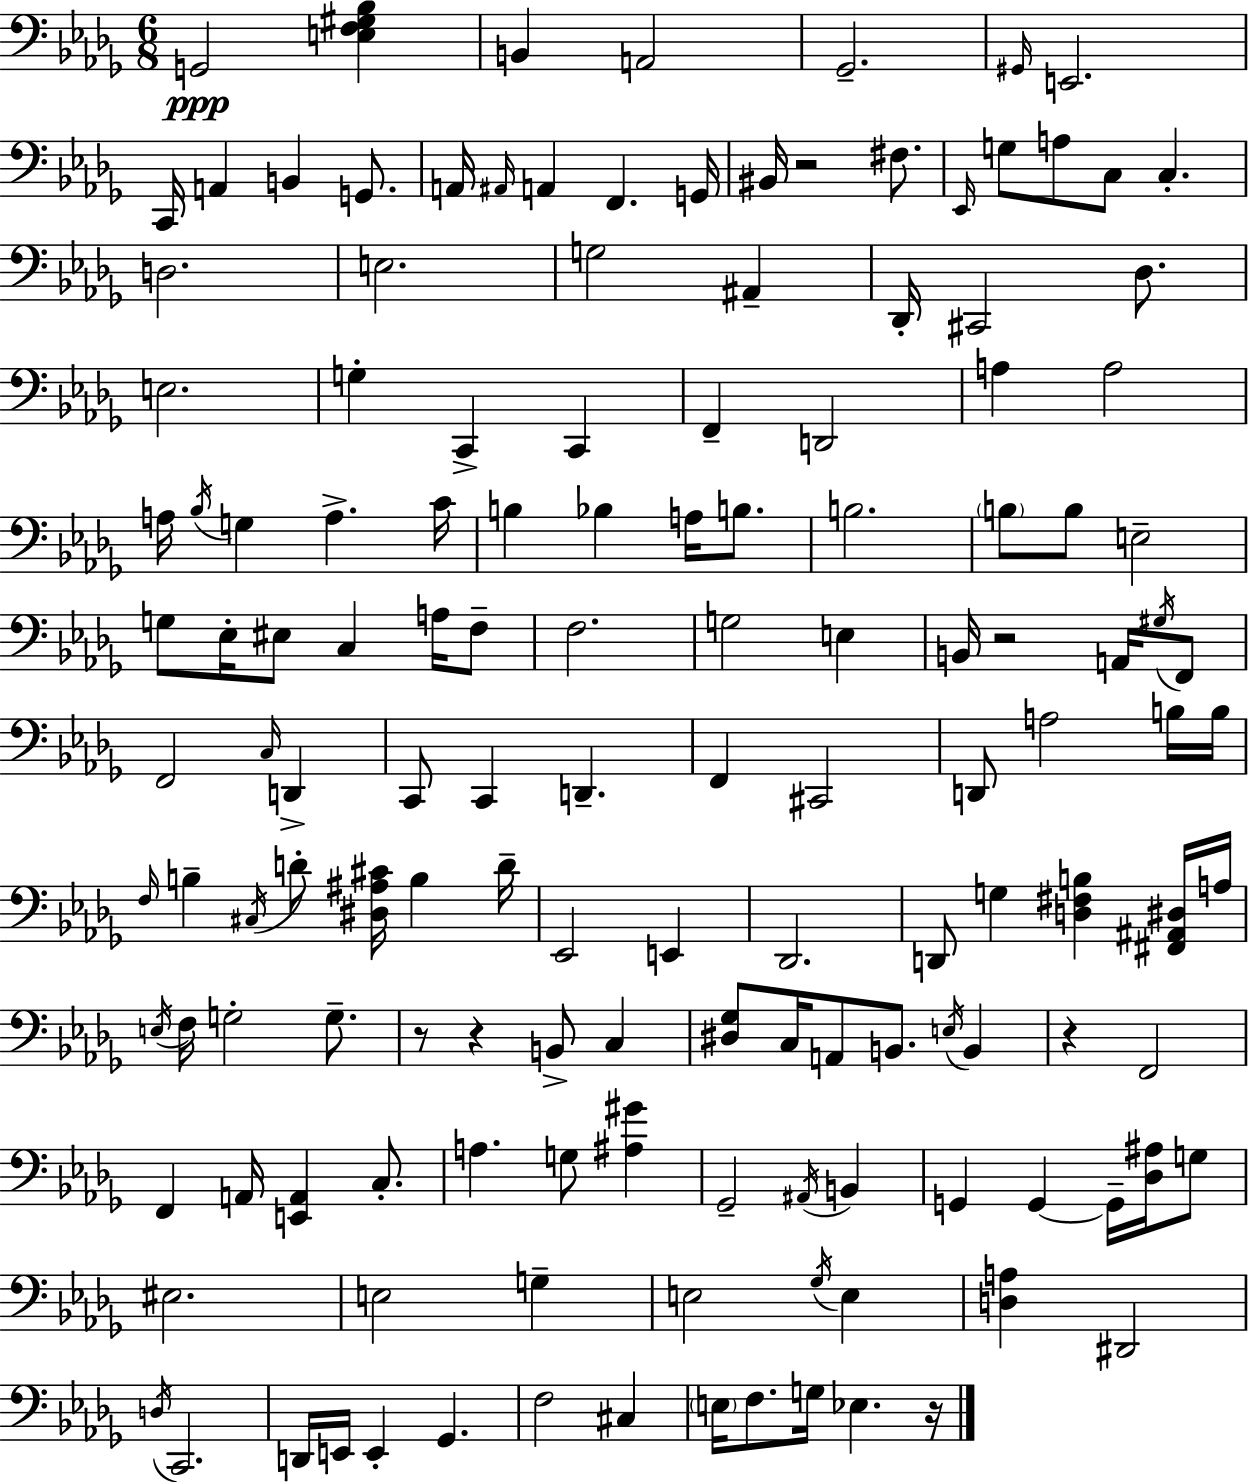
{
  \clef bass
  \numericTimeSignature
  \time 6/8
  \key bes \minor
  g,2\ppp <e f gis bes>4 | b,4 a,2 | ges,2.-- | \grace { gis,16 } e,2. | \break c,16 a,4 b,4 g,8. | a,16 \grace { ais,16 } a,4 f,4. g,16 | bis,16 r2 fis8. | \grace { ees,16 } g8 a8 c8 c4.-. | \break d2. | e2. | g2 ais,4-- | des,16-. cis,2 des8. | \break e2. | g4-. c,4-> c,4 | f,4-- d,2 | a4 a2 | \break a16 \acciaccatura { bes16 } g4 a4.-> c'16 | b4 bes4 a16 b8. | b2. | \parenthesize b8 b8 e2-- | \break g8 ees16-. eis8 c4 a16 f8-- | f2. | g2 e4 | b,16 r2 a,16 \acciaccatura { gis16 } f,8 | \break f,2 \grace { c16 } d,4-> | c,8 c,4 d,4.-- | f,4 cis,2 | d,8 a2 b16 b16 | \break \grace { f16 } b4-- \acciaccatura { cis16 } d'8-. <dis ais cis'>16 b4 d'16-- | ees,2 e,4 | des,2. | d,8 g4 <d fis b>4 <fis, ais, dis>16 a16 | \break \acciaccatura { e16 } f16 g2-. g8.-- | r8 r4 b,8-> c4 | <dis ges>8 c16 a,8 b,8. \acciaccatura { e16 } b,4 | r4 f,2 | \break f,4 a,16 <e, a,>4 c8.-. | a4. g8 <ais gis'>4 | ges,2-- \acciaccatura { ais,16 } b,4 | g,4 g,4~ g,16-- <des ais>16 g8 | \break eis2. | e2 g4-- | e2 \acciaccatura { ges16 } e4 | <d a>4 dis,2 | \break \acciaccatura { d16 } c,2. | d,16 e,16 e,4-. ges,4. | f2 cis4 | \parenthesize e16 f8. g16 ees4. r16 | \break \bar "|."
}